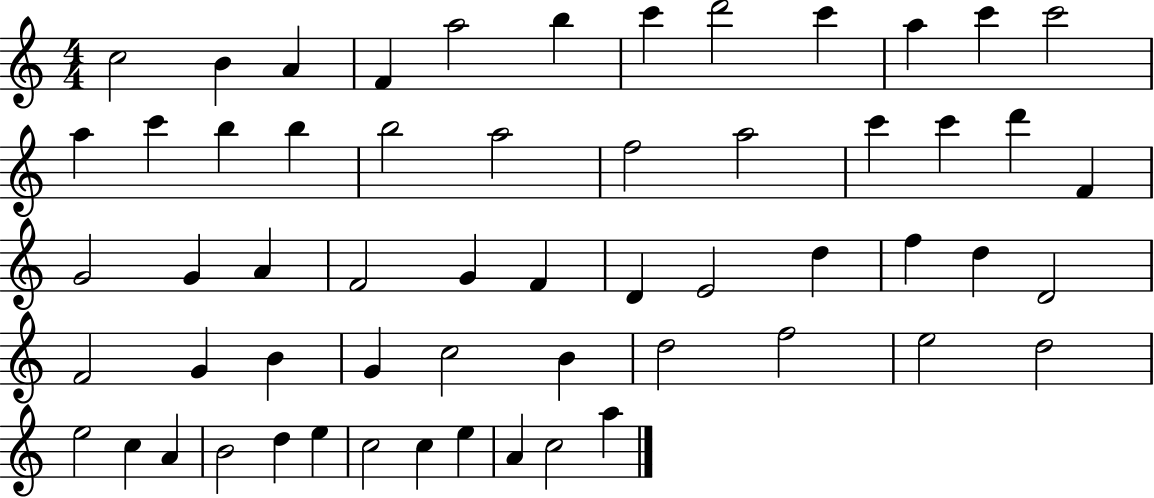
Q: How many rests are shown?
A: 0